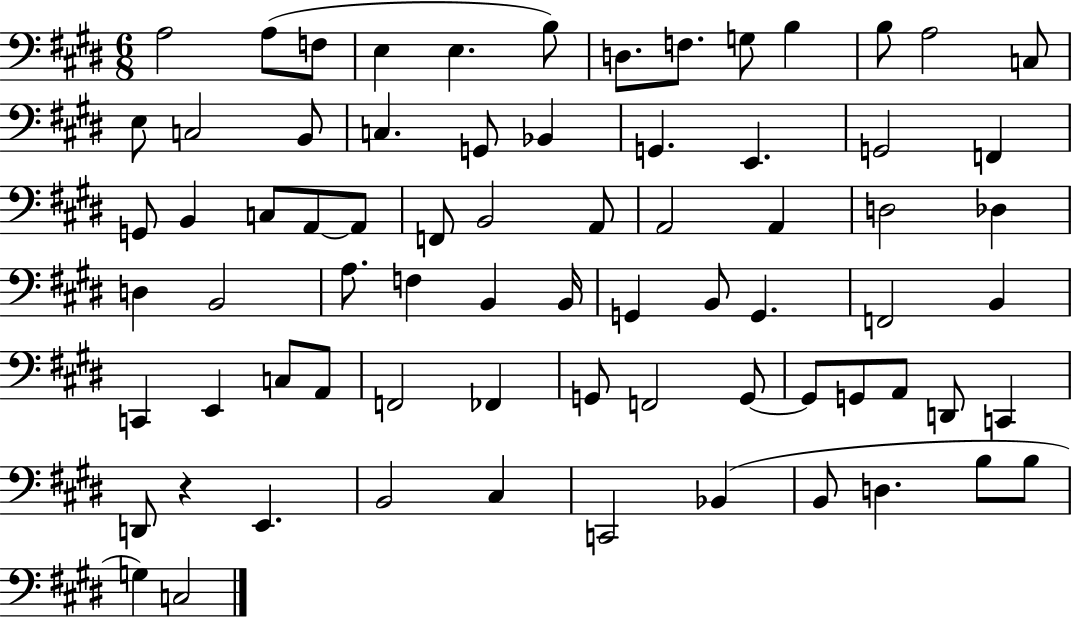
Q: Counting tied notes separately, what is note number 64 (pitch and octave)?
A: C#3